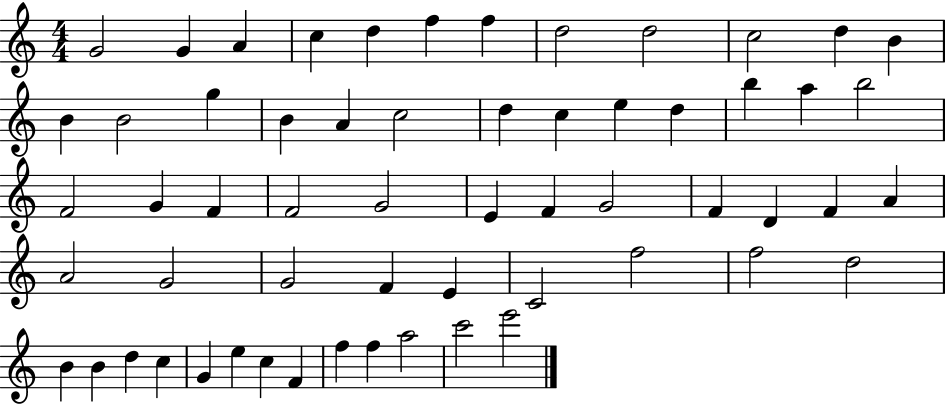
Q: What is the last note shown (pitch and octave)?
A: E6